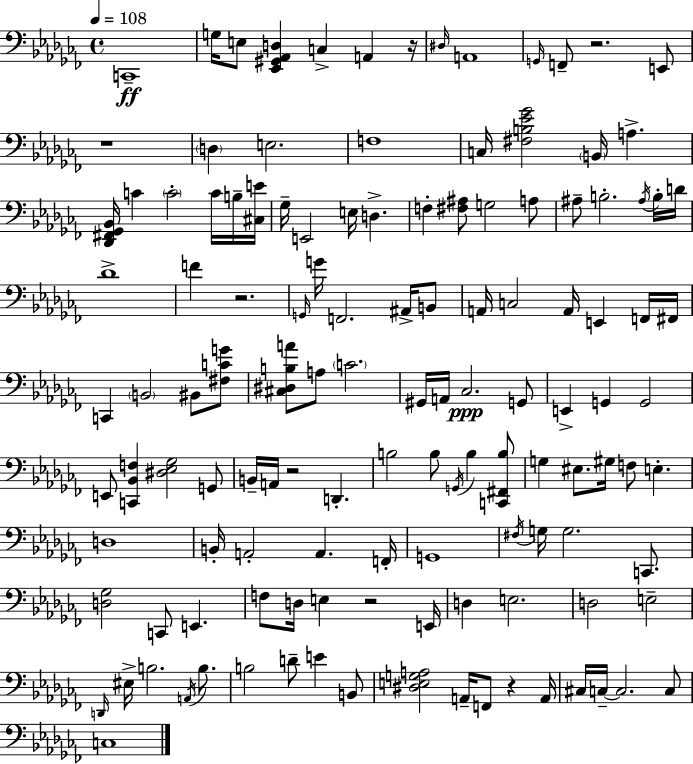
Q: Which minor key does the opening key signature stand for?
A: Ab minor